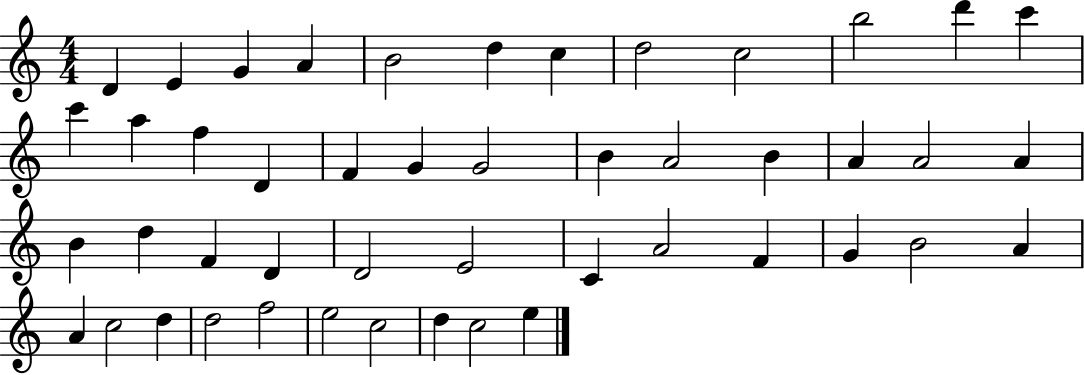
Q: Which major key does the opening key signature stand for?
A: C major